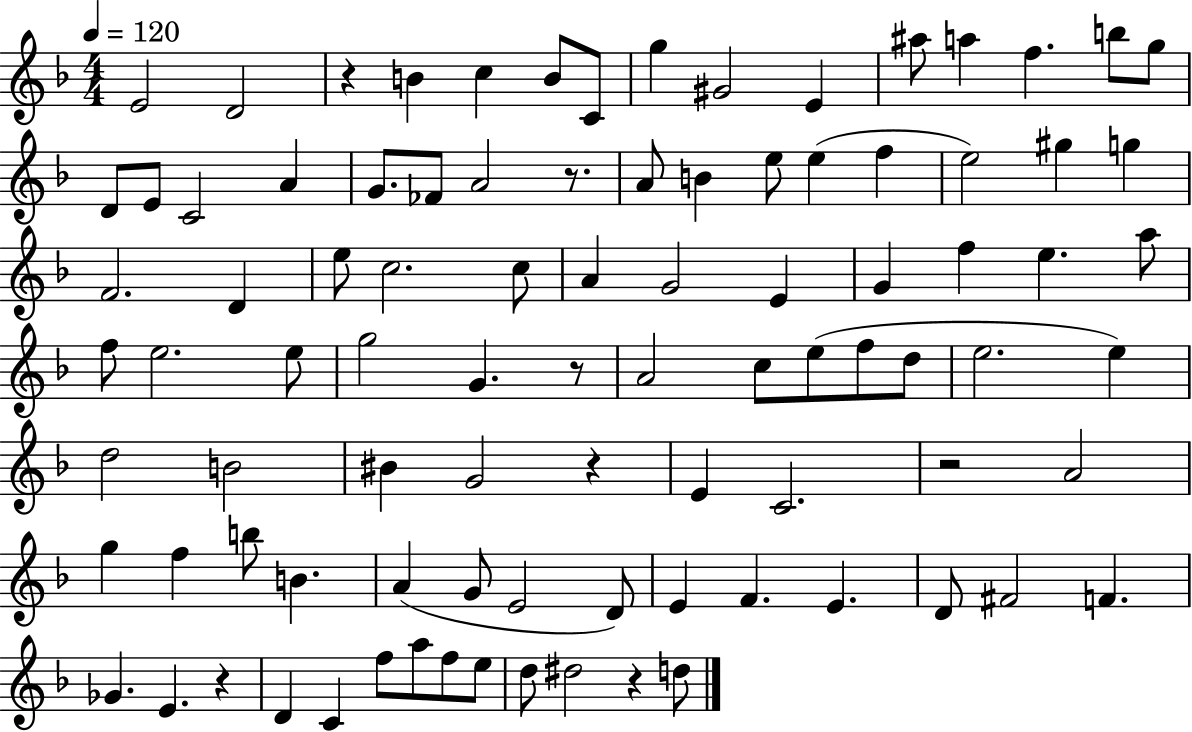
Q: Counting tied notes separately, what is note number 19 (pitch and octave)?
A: G4